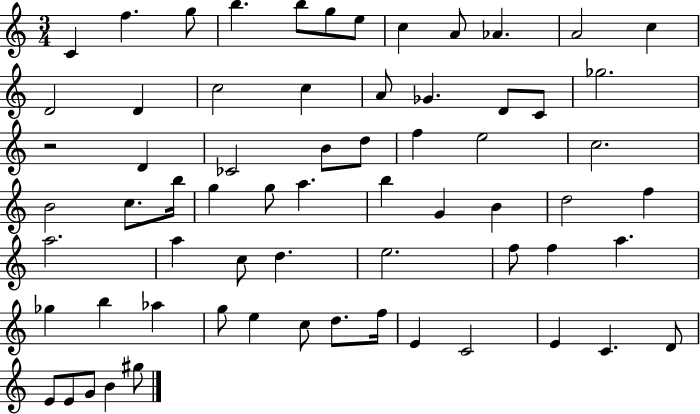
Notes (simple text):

C4/q F5/q. G5/e B5/q. B5/e G5/e E5/e C5/q A4/e Ab4/q. A4/h C5/q D4/h D4/q C5/h C5/q A4/e Gb4/q. D4/e C4/e Gb5/h. R/h D4/q Cb4/h B4/e D5/e F5/q E5/h C5/h. B4/h C5/e. B5/s G5/q G5/e A5/q. B5/q G4/q B4/q D5/h F5/q A5/h. A5/q C5/e D5/q. E5/h. F5/e F5/q A5/q. Gb5/q B5/q Ab5/q G5/e E5/q C5/e D5/e. F5/s E4/q C4/h E4/q C4/q. D4/e E4/e E4/e G4/e B4/q G#5/e